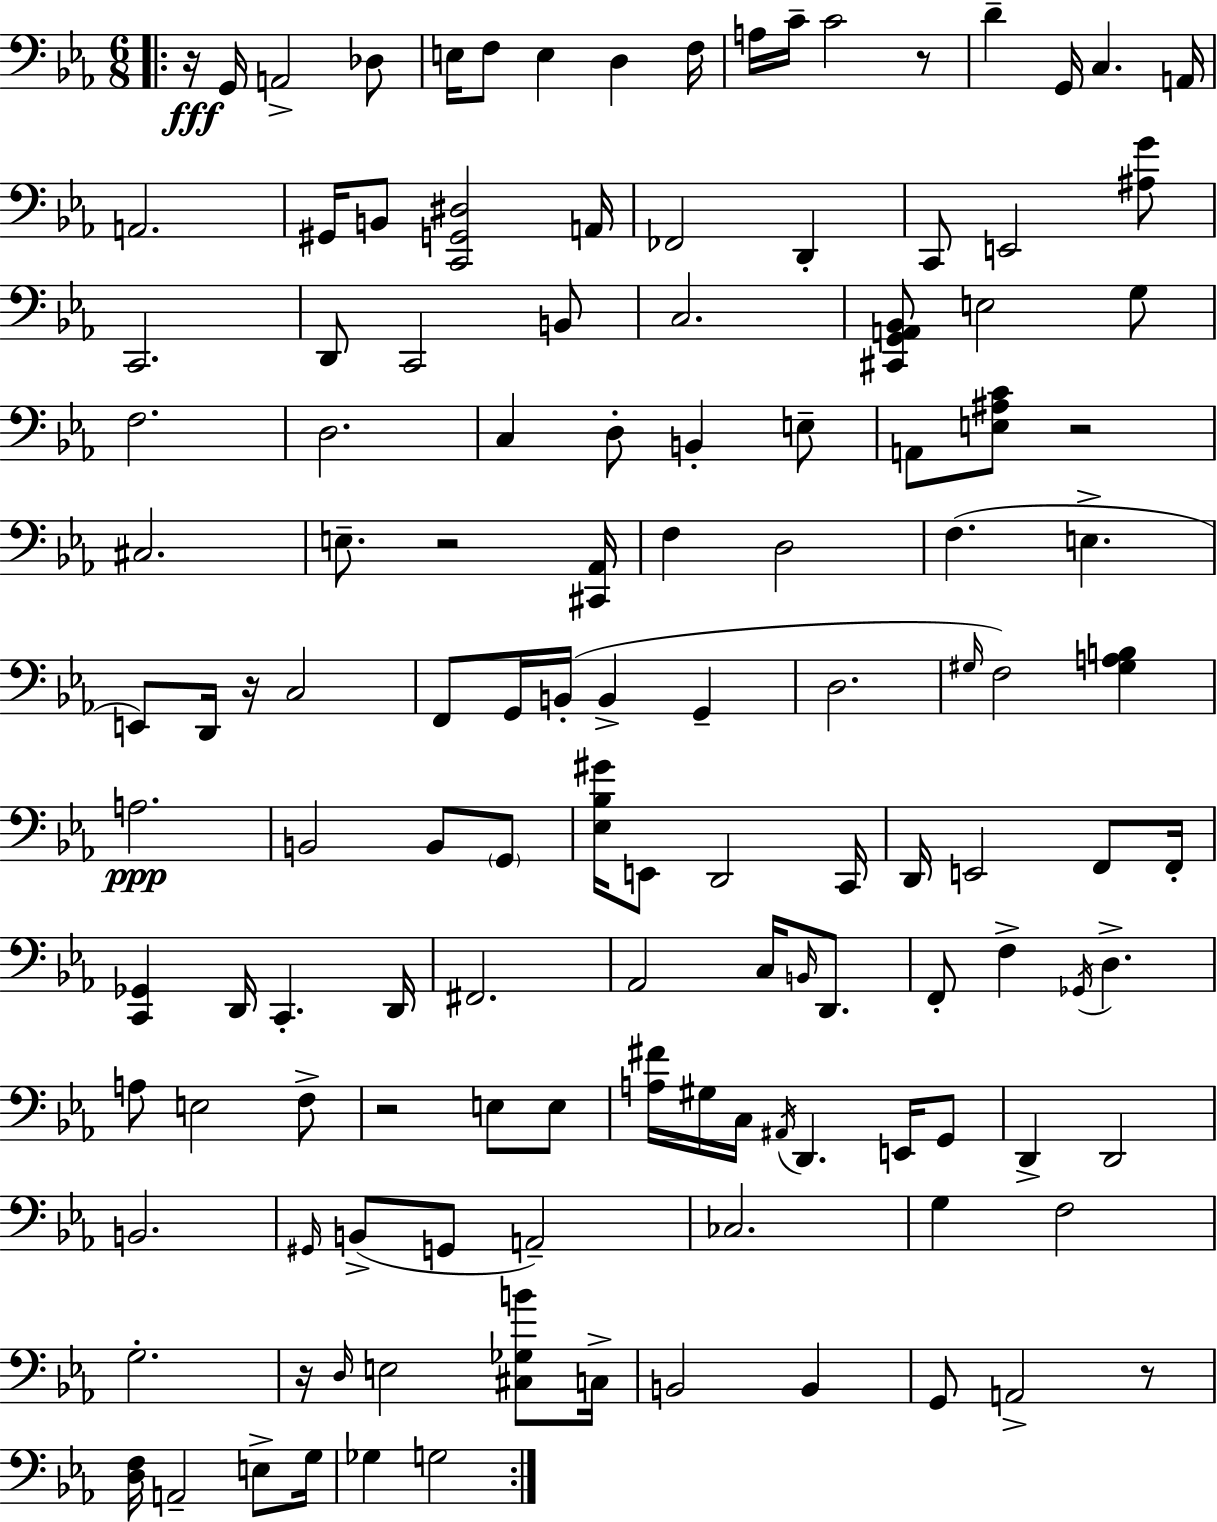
R/s G2/s A2/h Db3/e E3/s F3/e E3/q D3/q F3/s A3/s C4/s C4/h R/e D4/q G2/s C3/q. A2/s A2/h. G#2/s B2/e [C2,G2,D#3]/h A2/s Fb2/h D2/q C2/e E2/h [A#3,G4]/e C2/h. D2/e C2/h B2/e C3/h. [C#2,G2,A2,Bb2]/e E3/h G3/e F3/h. D3/h. C3/q D3/e B2/q E3/e A2/e [E3,A#3,C4]/e R/h C#3/h. E3/e. R/h [C#2,Ab2]/s F3/q D3/h F3/q. E3/q. E2/e D2/s R/s C3/h F2/e G2/s B2/s B2/q G2/q D3/h. {G#3/s} F3/h [G#3,A3,B3]/q A3/h. B2/h B2/e G2/e [Eb3,Bb3,G#4]/s E2/e D2/h C2/s D2/s E2/h F2/e F2/s [C2,Gb2]/q D2/s C2/q. D2/s F#2/h. Ab2/h C3/s {B2/s} D2/e. F2/e F3/q {Gb2/s} D3/q. A3/e E3/h F3/e R/h E3/e E3/e [A3,F#4]/s G#3/s C3/s {A#2/s} D2/q. E2/s G2/e D2/q D2/h B2/h. {G#2/s} B2/e G2/e A2/h Cb3/h. G3/q F3/h G3/h. R/s {D3/s} E3/h [C#3,Gb3,B4]/e C3/s B2/h B2/q G2/e A2/h R/e [D3,F3]/s A2/h E3/e G3/s Gb3/q G3/h